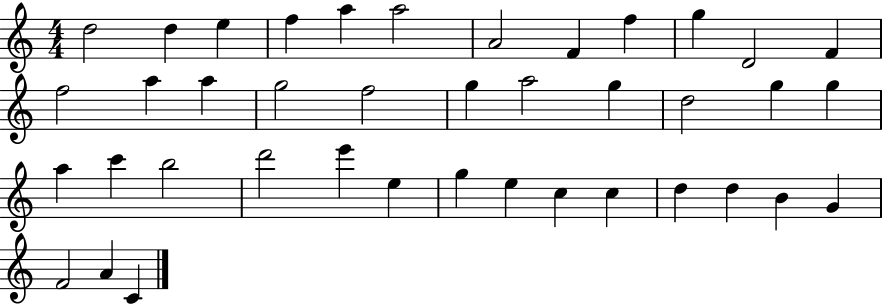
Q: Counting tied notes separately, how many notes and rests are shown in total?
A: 40